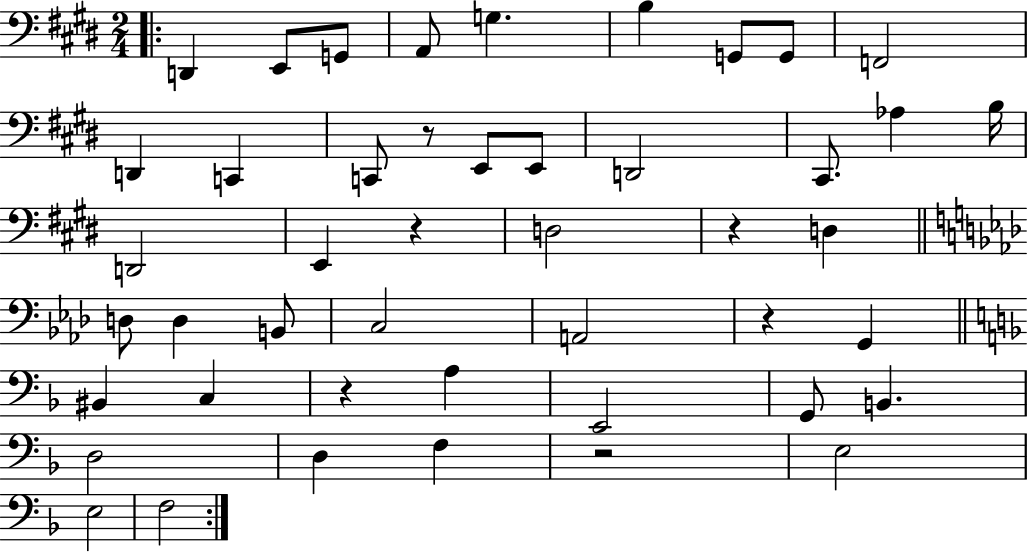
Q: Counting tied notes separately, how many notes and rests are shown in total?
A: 46